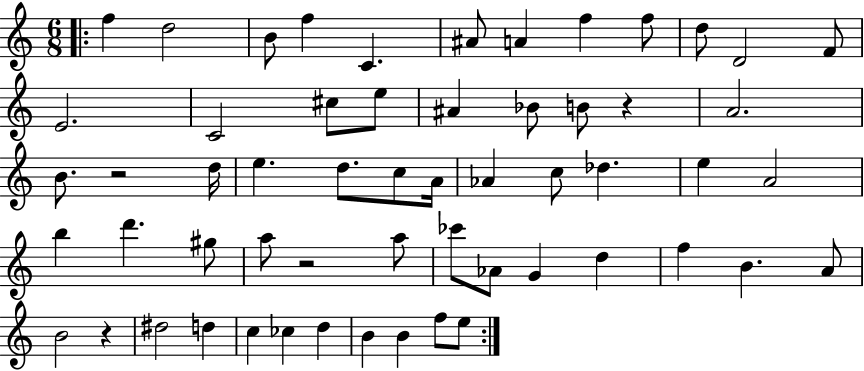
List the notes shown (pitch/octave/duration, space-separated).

F5/q D5/h B4/e F5/q C4/q. A#4/e A4/q F5/q F5/e D5/e D4/h F4/e E4/h. C4/h C#5/e E5/e A#4/q Bb4/e B4/e R/q A4/h. B4/e. R/h D5/s E5/q. D5/e. C5/e A4/s Ab4/q C5/e Db5/q. E5/q A4/h B5/q D6/q. G#5/e A5/e R/h A5/e Cb6/e Ab4/e G4/q D5/q F5/q B4/q. A4/e B4/h R/q D#5/h D5/q C5/q Cb5/q D5/q B4/q B4/q F5/e E5/e